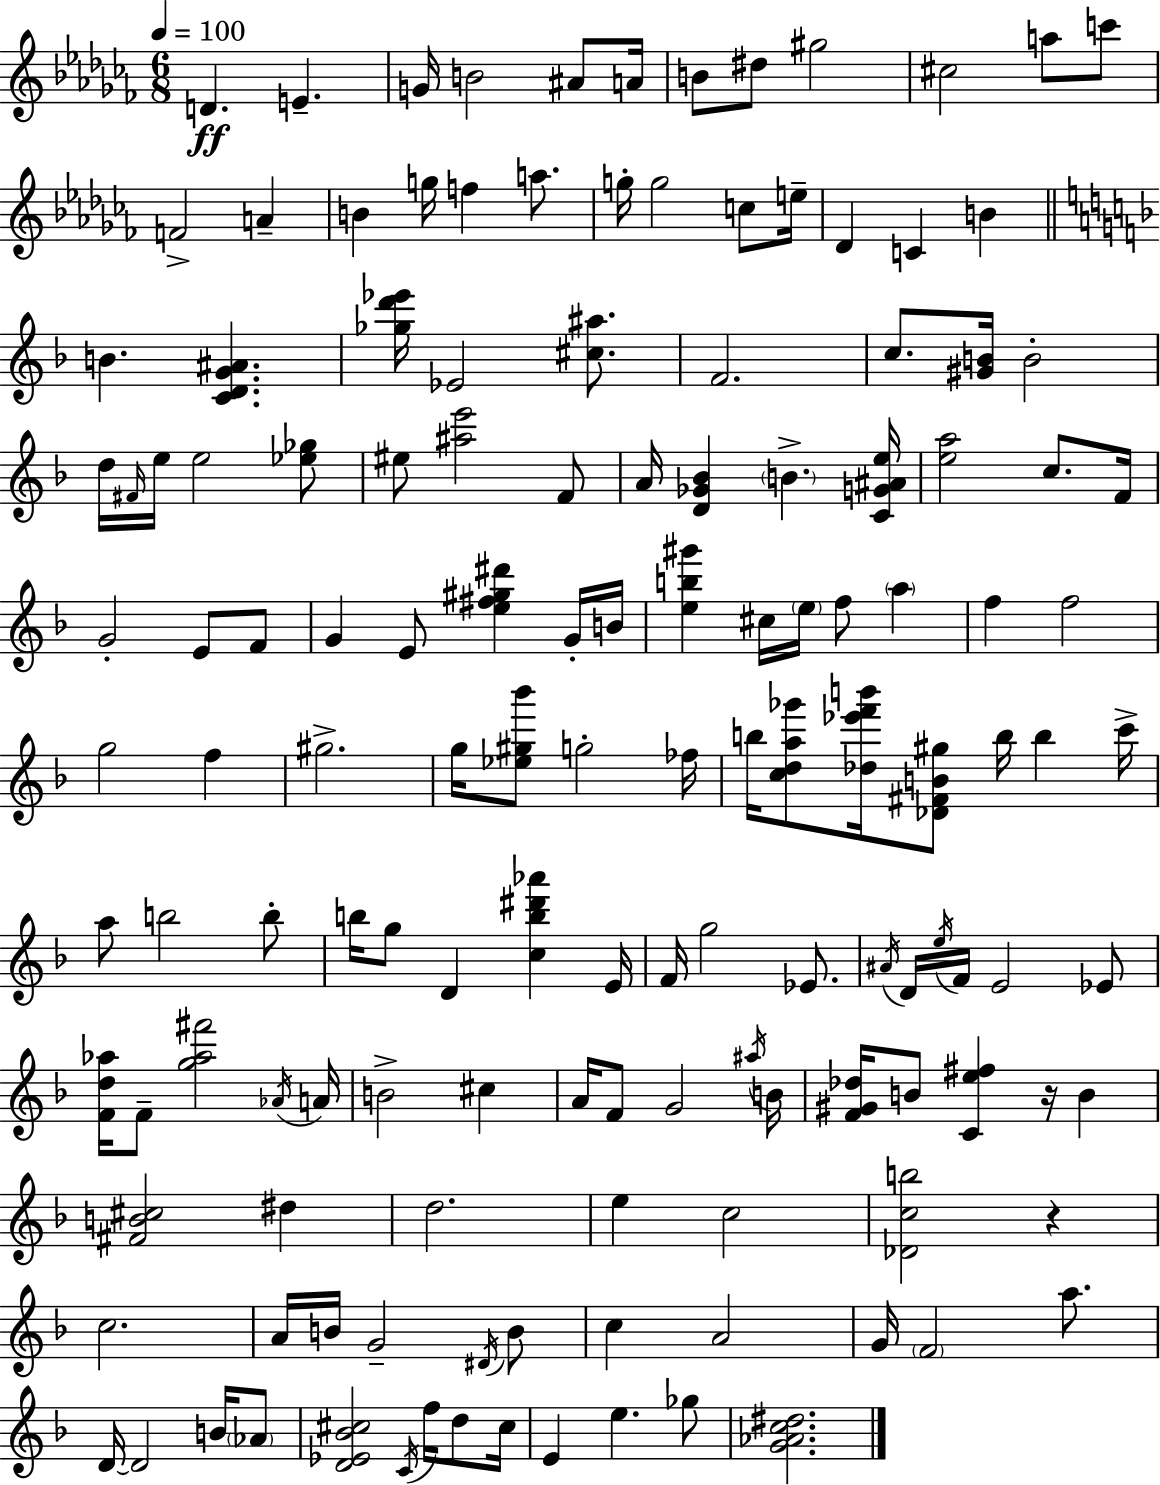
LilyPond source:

{
  \clef treble
  \numericTimeSignature
  \time 6/8
  \key aes \minor
  \tempo 4 = 100
  d'4.\ff e'4.-- | g'16 b'2 ais'8 a'16 | b'8 dis''8 gis''2 | cis''2 a''8 c'''8 | \break f'2-> a'4-- | b'4 g''16 f''4 a''8. | g''16-. g''2 c''8 e''16-- | des'4 c'4 b'4 | \break \bar "||" \break \key d \minor b'4. <c' d' g' ais'>4. | <ges'' d''' ees'''>16 ees'2 <cis'' ais''>8. | f'2. | c''8. <gis' b'>16 b'2-. | \break d''16 \grace { fis'16 } e''16 e''2 <ees'' ges''>8 | eis''8 <ais'' e'''>2 f'8 | a'16 <d' ges' bes'>4 \parenthesize b'4.-> <c' g' ais' e''>16 | <e'' a''>2 c''8. f'16 | \break g'2-. e'8 f'8 | g'4 e'8 <e'' fis'' gis'' dis'''>4 g'16-. b'16 | <e'' b'' gis'''>4 cis''16 \parenthesize e''16 f''8 \parenthesize a''4 | f''4 f''2 | \break g''2 f''4 | gis''2.-> | g''16 <ees'' gis'' bes'''>8 g''2-. fes''16 | b''16 <c'' d'' a'' ges'''>8 <des'' ees''' f''' b'''>16 <des' fis' b' gis''>8 b''16 b''4 c'''16-> | \break a''8 b''2 b''8-. | b''16 g''8 d'4 <c'' b'' dis''' aes'''>4 e'16 | f'16 g''2 ees'8. | \acciaccatura { ais'16 } d'16 \acciaccatura { e''16 } f'16 e'2 ees'8 | \break <f' d'' aes''>16 f'8-- <g'' aes'' fis'''>2 \acciaccatura { aes'16 } a'16 | b'2-> cis''4 | a'16 f'8 g'2 \acciaccatura { ais''16 } b'16 | <f' gis' des''>16 b'8 <c' e'' fis''>4 r16 b'4 | \break <fis' b' cis''>2 dis''4 | d''2. | e''4 c''2 | <des' c'' b''>2 r4 | \break c''2. | a'16 b'16 g'2-- \acciaccatura { dis'16 } b'8 | c''4 a'2 | g'16 \parenthesize f'2 a''8. | \break d'16~ d'2 b'16 \parenthesize aes'8 | <d' ees' bes' cis''>2 \acciaccatura { c'16 } f''16 d''8 cis''16 | e'4 e''4. ges''8 | <g' aes' c'' dis''>2. | \break \bar "|."
}